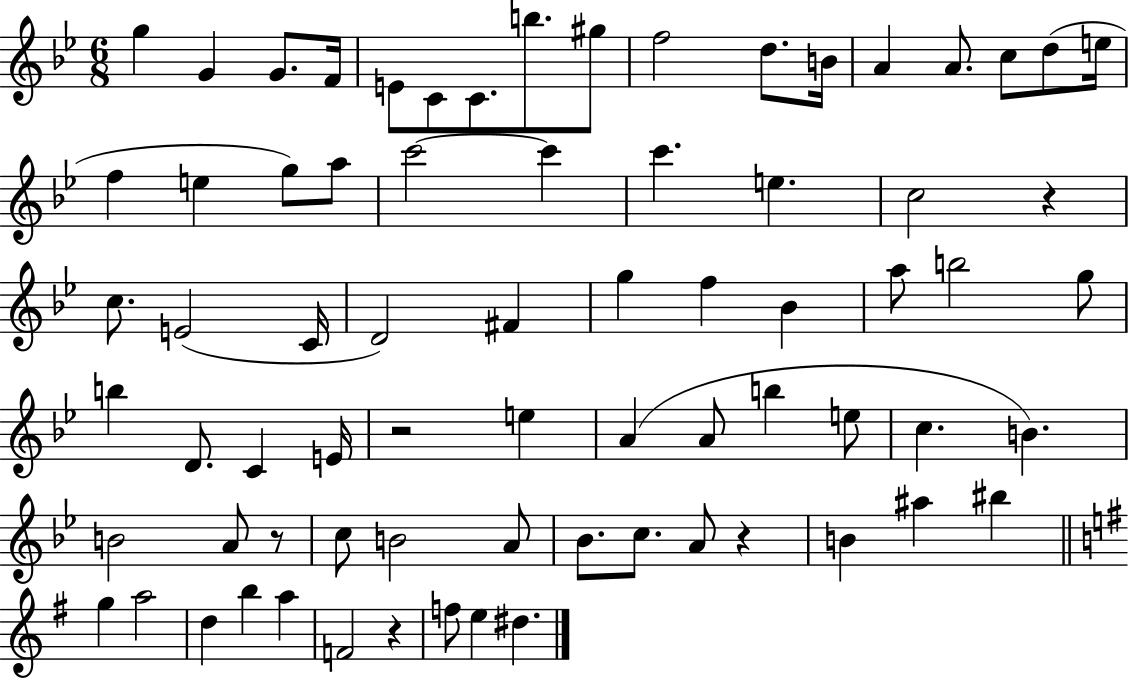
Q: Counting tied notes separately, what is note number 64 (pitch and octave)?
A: A5